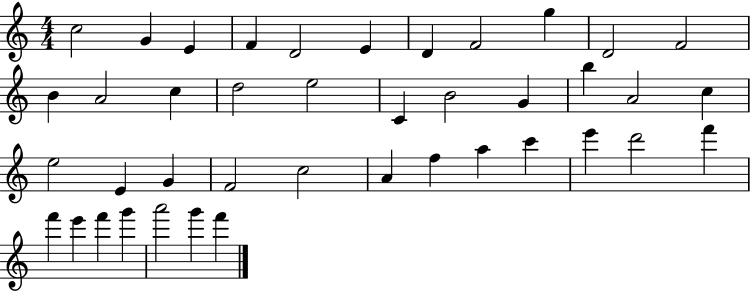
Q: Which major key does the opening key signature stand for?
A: C major